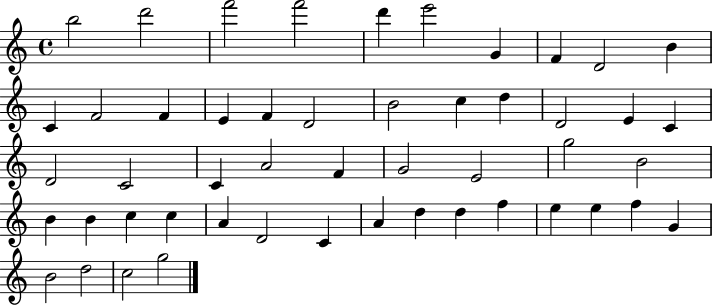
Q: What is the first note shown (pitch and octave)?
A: B5